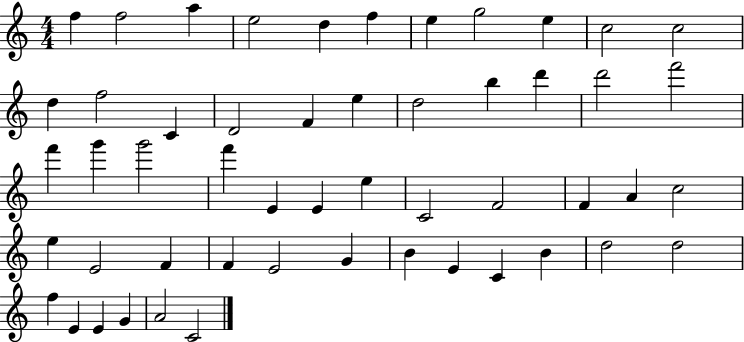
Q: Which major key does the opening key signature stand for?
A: C major